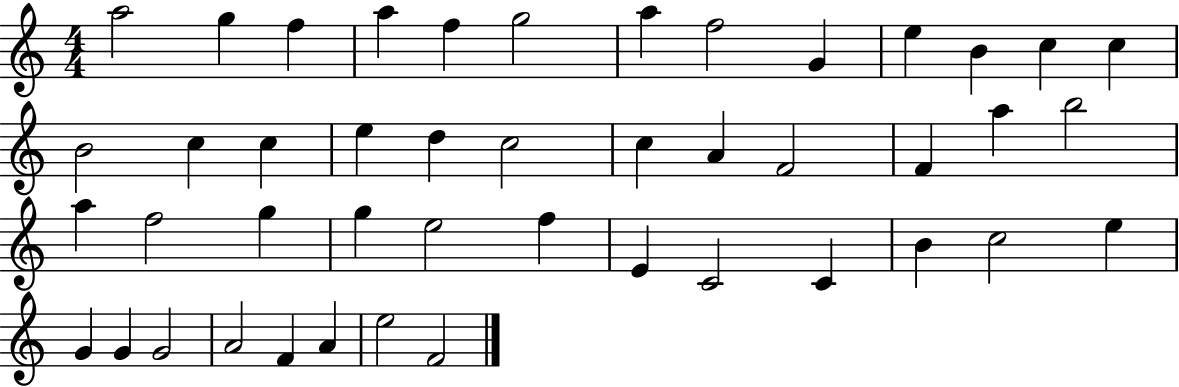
{
  \clef treble
  \numericTimeSignature
  \time 4/4
  \key c \major
  a''2 g''4 f''4 | a''4 f''4 g''2 | a''4 f''2 g'4 | e''4 b'4 c''4 c''4 | \break b'2 c''4 c''4 | e''4 d''4 c''2 | c''4 a'4 f'2 | f'4 a''4 b''2 | \break a''4 f''2 g''4 | g''4 e''2 f''4 | e'4 c'2 c'4 | b'4 c''2 e''4 | \break g'4 g'4 g'2 | a'2 f'4 a'4 | e''2 f'2 | \bar "|."
}